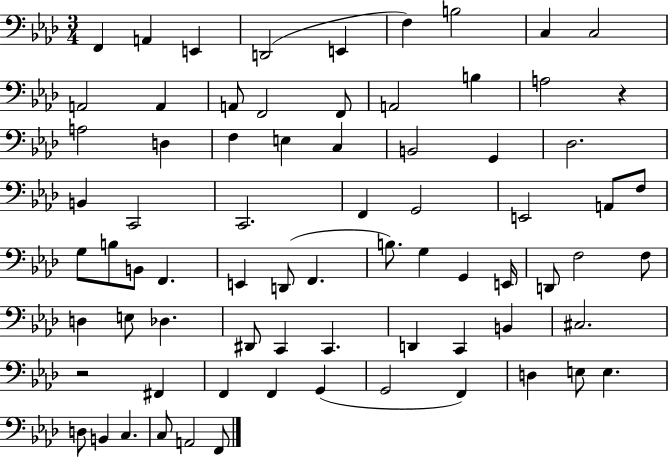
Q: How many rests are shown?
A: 2